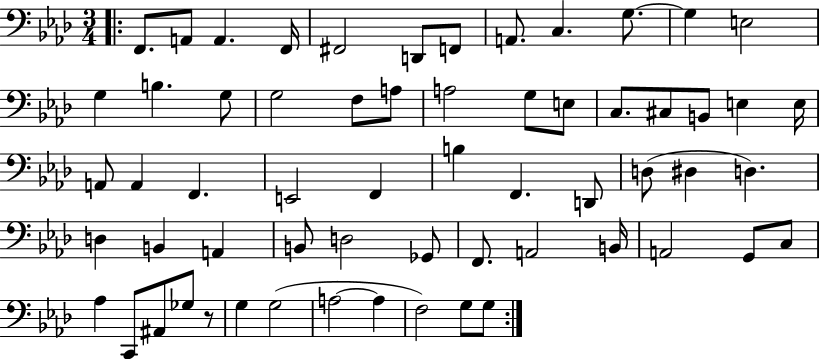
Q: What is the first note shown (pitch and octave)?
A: F2